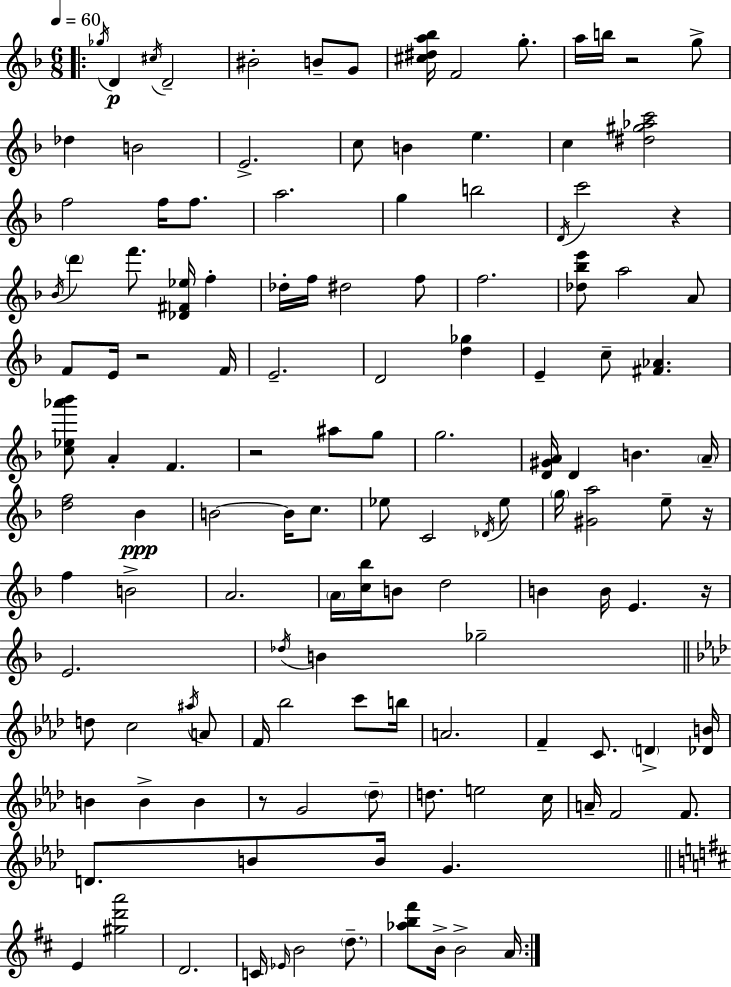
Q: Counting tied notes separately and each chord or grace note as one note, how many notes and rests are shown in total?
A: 133